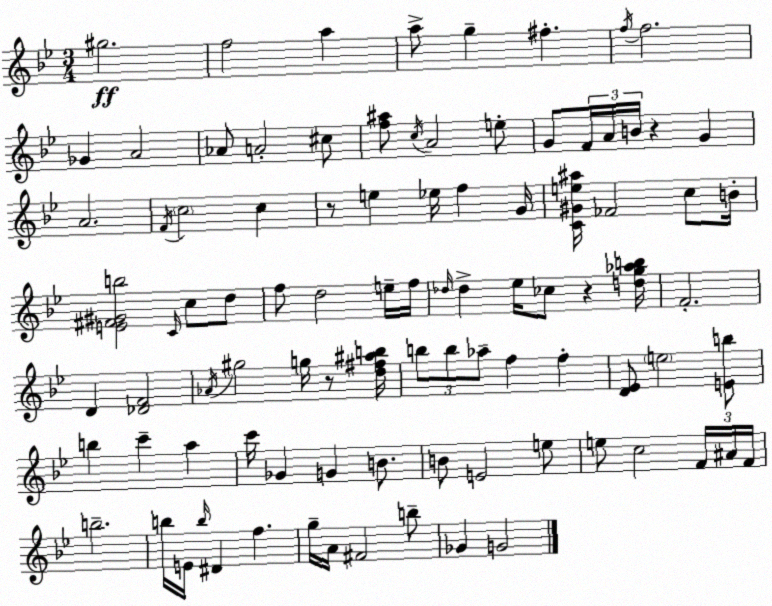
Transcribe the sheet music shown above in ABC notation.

X:1
T:
M:3/4
L:1/8
K:Gm
!ff!^g6 | f4 a2 | !accent!a !tenuto!g2 .^f3 | {/f/2} f6 |
_G2 A4 | _A .=A4 ^c | [f^a] {/c/2} =A4 .=e | G (3F/2 A/2 =B/2 z2 G2 |
A6 | {/F/2} c4 c2 | z =e2 _e/2 f2 G/2 | [C^G=e^a]/2 _F4 c .=B/2 |
[=E^F^G=b]4 {C/2} c d | f d4 !tenuto!=e/2 f/2 | {_d/2} !accent!_d2 e/2 _c z2 [=dg_a=b]/2 | .F6 |
D2 [_DF]4 | {/_A/2} ^g4 =g/2 z [d^f^a=b]/2 | (3=b =b !tenuto!_a f2 .f2 | [DE] =e4 [=E=b] |
=b2 !tenuto!c'2 a2 | c'/2 _G2 =G2 =B3/2 | =B =E4 =e | =e c4 (3F/2 ^A/2 F/2 |
!tenuto!=b6 | =b/2 =E/2 {=b/2} ^D2 f3 | !tenuto!g/2 A/2 ^F4 !tenuto!=b | _G2 =G4 |]